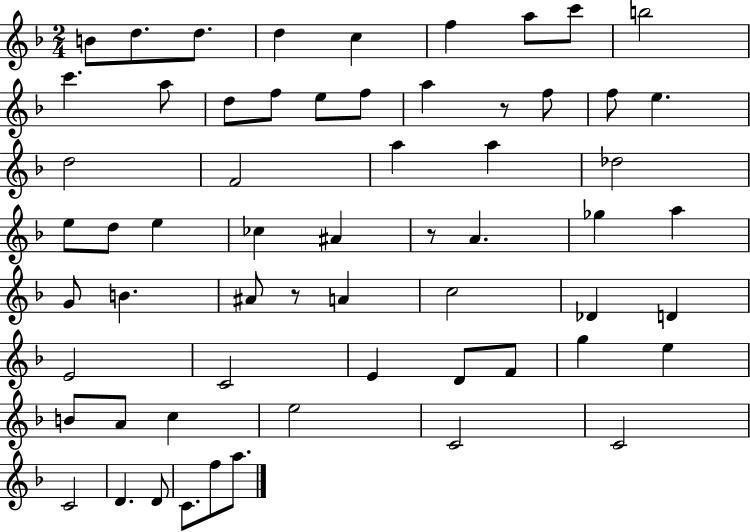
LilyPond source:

{
  \clef treble
  \numericTimeSignature
  \time 2/4
  \key f \major
  b'8 d''8. d''8. | d''4 c''4 | f''4 a''8 c'''8 | b''2 | \break c'''4. a''8 | d''8 f''8 e''8 f''8 | a''4 r8 f''8 | f''8 e''4. | \break d''2 | f'2 | a''4 a''4 | des''2 | \break e''8 d''8 e''4 | ces''4 ais'4 | r8 a'4. | ges''4 a''4 | \break g'8 b'4. | ais'8 r8 a'4 | c''2 | des'4 d'4 | \break e'2 | c'2 | e'4 d'8 f'8 | g''4 e''4 | \break b'8 a'8 c''4 | e''2 | c'2 | c'2 | \break c'2 | d'4. d'8 | c'8. f''8 a''8. | \bar "|."
}